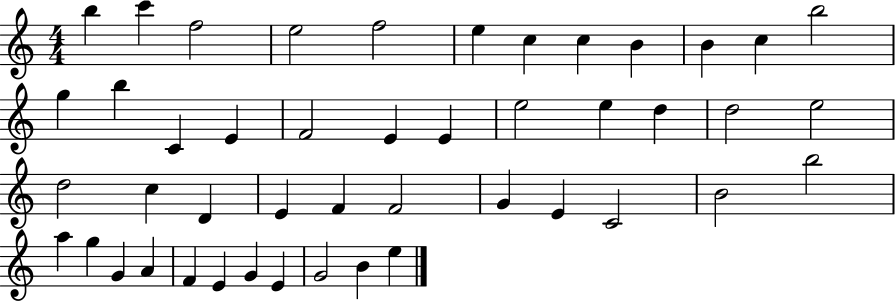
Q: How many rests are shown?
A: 0